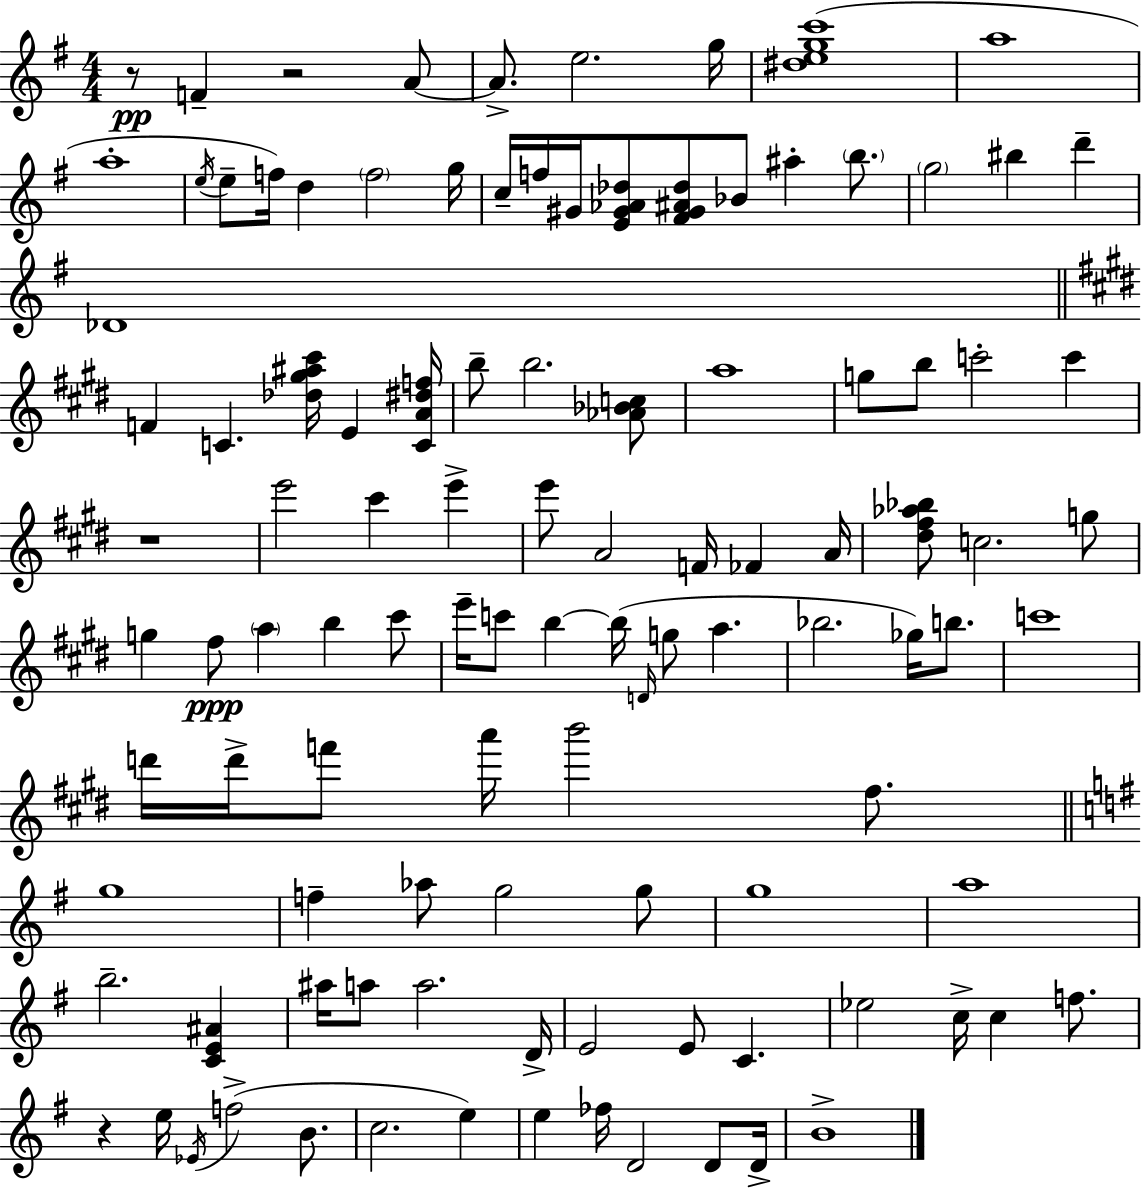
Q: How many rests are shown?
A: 4